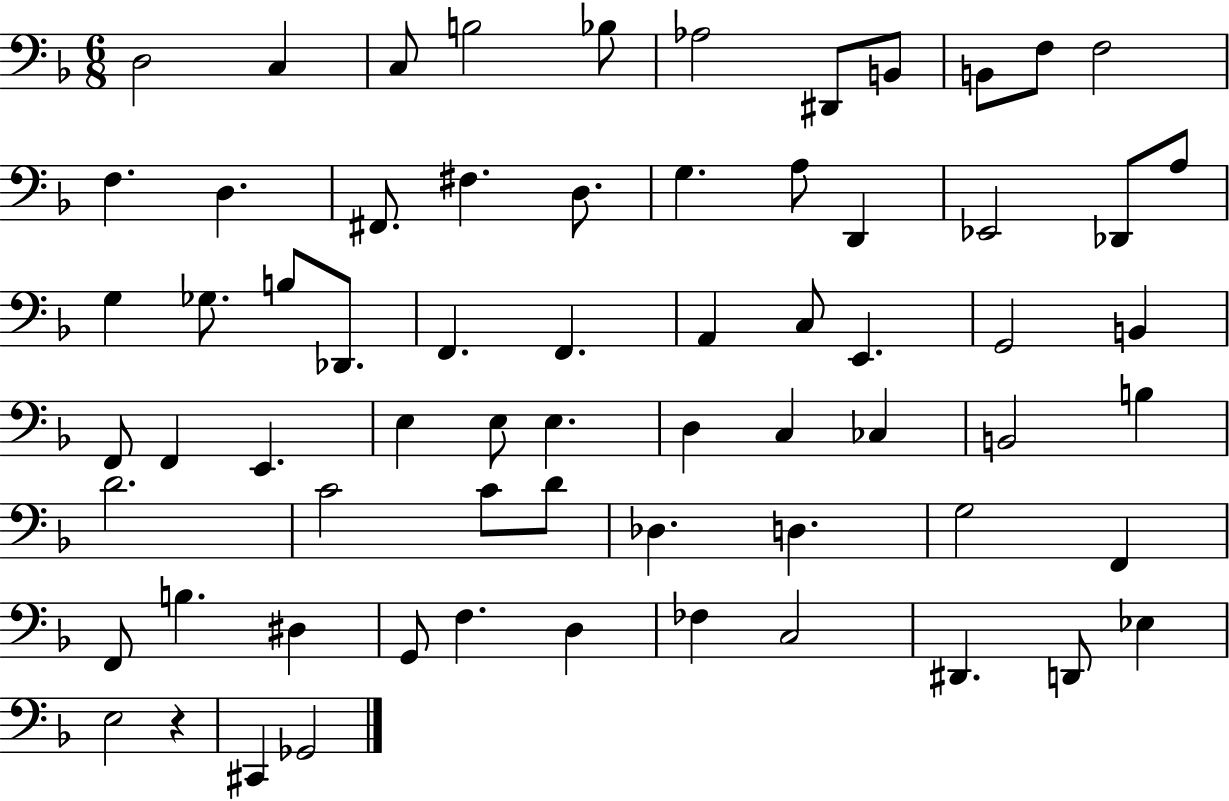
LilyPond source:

{
  \clef bass
  \numericTimeSignature
  \time 6/8
  \key f \major
  d2 c4 | c8 b2 bes8 | aes2 dis,8 b,8 | b,8 f8 f2 | \break f4. d4. | fis,8. fis4. d8. | g4. a8 d,4 | ees,2 des,8 a8 | \break g4 ges8. b8 des,8. | f,4. f,4. | a,4 c8 e,4. | g,2 b,4 | \break f,8 f,4 e,4. | e4 e8 e4. | d4 c4 ces4 | b,2 b4 | \break d'2. | c'2 c'8 d'8 | des4. d4. | g2 f,4 | \break f,8 b4. dis4 | g,8 f4. d4 | fes4 c2 | dis,4. d,8 ees4 | \break e2 r4 | cis,4 ges,2 | \bar "|."
}